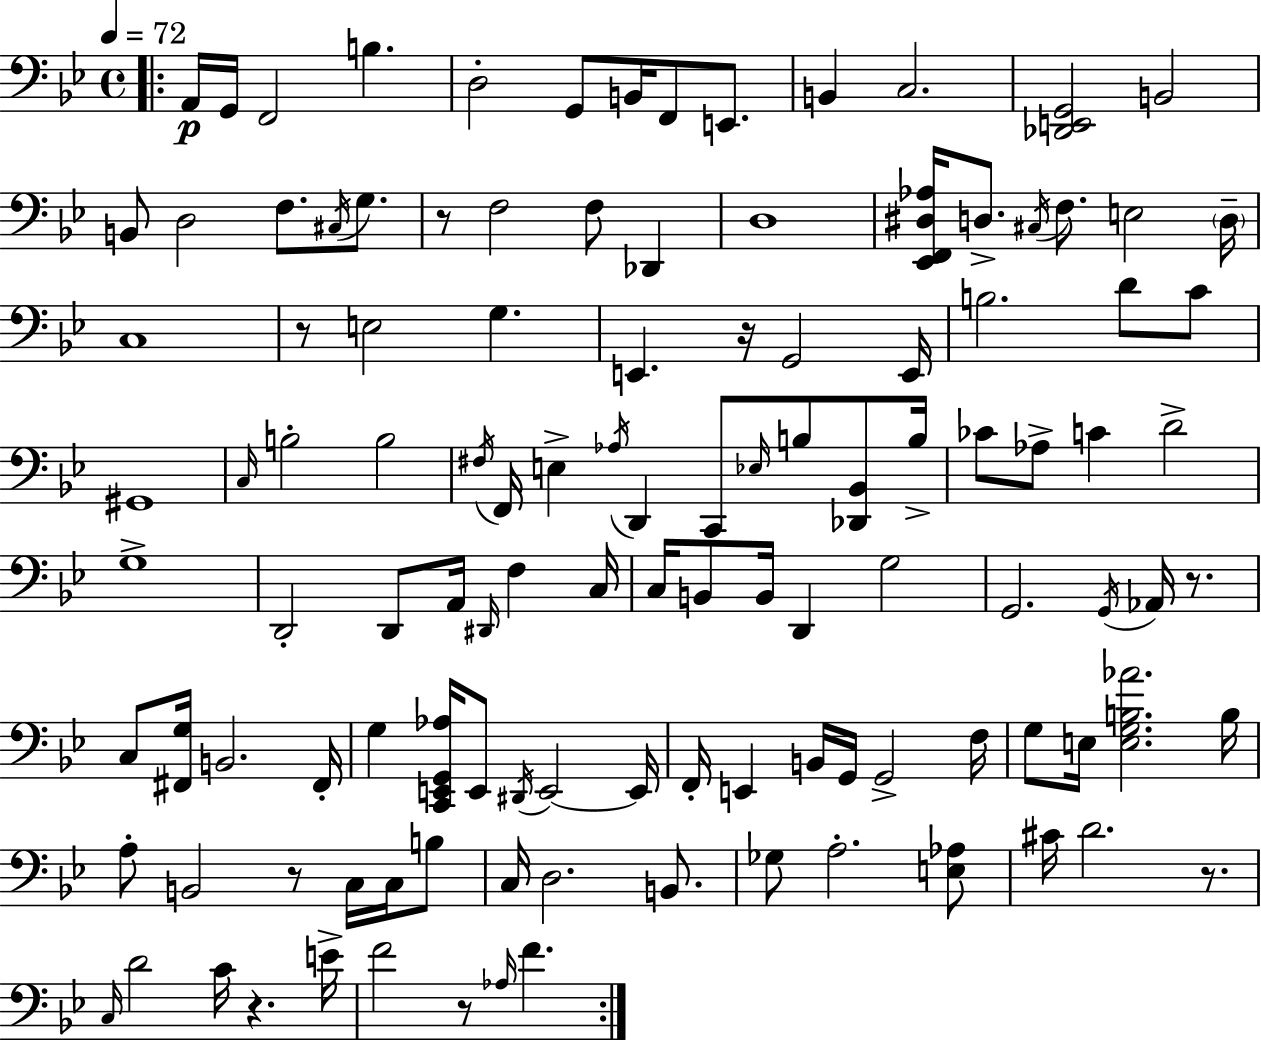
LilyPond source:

{
  \clef bass
  \time 4/4
  \defaultTimeSignature
  \key g \minor
  \tempo 4 = 72
  \repeat volta 2 { \bar ".|:" a,16\p g,16 f,2 b4. | d2-. g,8 b,16 f,8 e,8. | b,4 c2. | <des, e, g,>2 b,2 | \break b,8 d2 f8. \acciaccatura { cis16 } g8. | r8 f2 f8 des,4 | d1 | <ees, f, dis aes>16 d8.-> \acciaccatura { cis16 } f8. e2 \parenthesize d16-- | \break c1 | r8 e2 g4. | e,4. r16 g,2 e,16 | b2. d'8 c'8 | \break gis,1 | \grace { c16 } b2-. b2 | \acciaccatura { fis16 } f,16 e4-> \acciaccatura { aes16 } d,4 c,8 \grace { ees16 } b8 <des, bes,>8 b16-> | ces'8 aes8-> c'4 d'2-> | \break g1-> | d,2-. d,8 a,16 \grace { dis,16 } f4 c16 | c16 b,8 b,16 d,4 g2 | g,2. \acciaccatura { g,16 } aes,16 r8. | \break c8 <fis, g>16 b,2. fis,16-. | g4 <c, e, g, aes>16 e,8 \acciaccatura { dis,16 } e,2~ e,16 | f,16-. e,4 b,16 g,16 g,2-> f16 | g8 e16 <e g b aes'>2. b16 | \break a8-. b,2 r8 c16 c16 b8 | c16 d2. b,8. | ges8 a2.-. <e aes>8 | cis'16 d'2. r8. | \break \grace { c16 } d'2 c'16 r4. e'16-> | f'2 r8 \grace { aes16 } f'4. | }
}